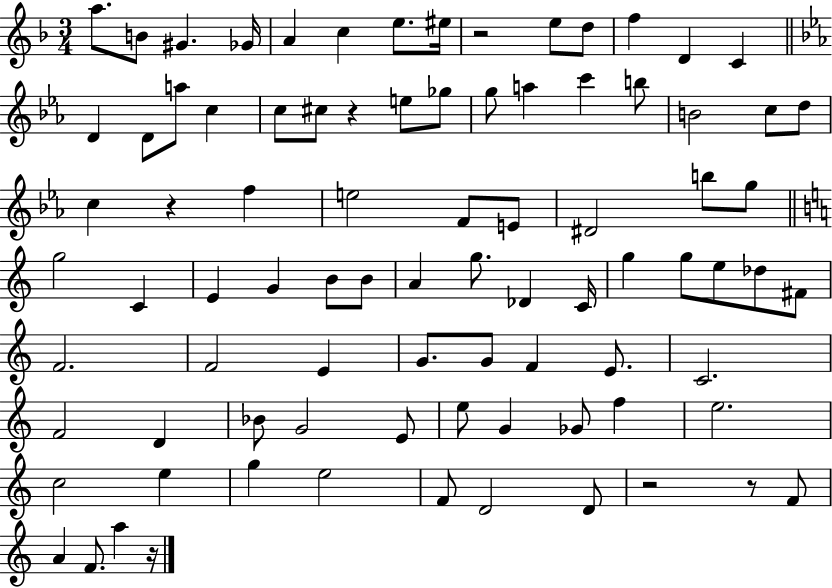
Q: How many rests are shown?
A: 6